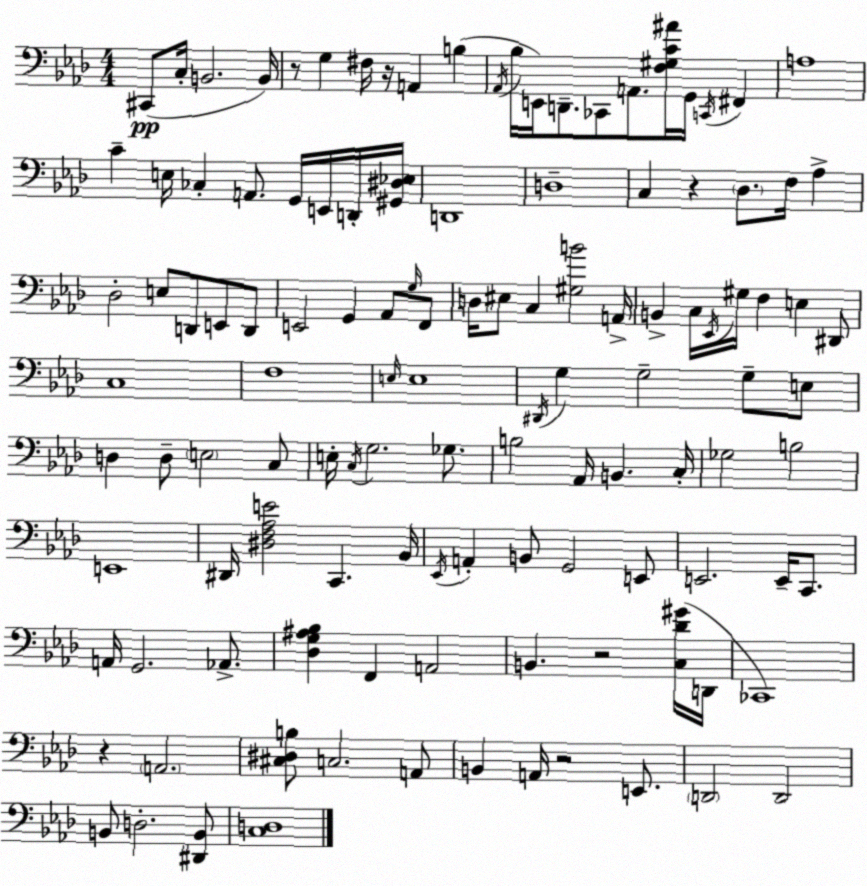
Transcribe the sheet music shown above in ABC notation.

X:1
T:
M:4/4
L:1/8
K:Ab clef=bass
(!pp!^C,, .=C,/2 =B,,6 =B,,/2) | z G,2 ^F,/2 z/2 =A,,2 (=B,2 | {/A,,/2} B,/2 =E,,/2) !tenuto!=D,,3/2 _C,, =A,,3/2 [F,^G,=C^A]/2 =G,,/2 {/=C,,/2} ^F,,2 | =A,8 |
!tenuto!C2 =E,/2 ._C,2 =A,,3/2 G,,/2 =E,,/2 .=D,,/2 [^G,,^D,_E,]/2 | =D,,8 | !tenuto!=D,8 | C,2 z2 D,3/2 F,/2 !accent!A,2 |
.D,4 =E, =D,, =E,, =D,, | =E,,4 G,,2 A,, {G,/2} F,, | =D,/2 ^E, C,2 [^G,=B]4 !accent!=A,,/2 | !accent!=B,,2 C,/2 {/E,,/2} ^G,/2 F,2 =E,2 ^D,, |
C,8 | F,8 | {=E,/2} =E,8 | {/^D,,/2} G,2 !tenuto!G,4 !tenuto!G, =E, |
=D,2 !tenuto!=D, =E,4 C, | .=E,/2 {/C,/2} G,6 _G,3/2 | =B,4 A,,/2 =B,,3 .C,/2 | _G,4 =B,4 |
=E,,8 | ^D,,/2 [^D,F,A,=E]4 C,,3 B,,/2 | {/E,,/2} .=A,,2 =B,, G,,4 =E,, | =E,,6 !tenuto!=E,,/2 C,,3/2 |
=A,,/2 G,,6 !accent!_A,,3/2 | [D,G,^A,B,]2 F,,2 =A,,4 | =B,,3 z4 ([C,D^G]/2 =D,,/2 | _C,,8) |
z2 =A,,6 | [^C,^D,=B,] =C,6 =A,, | =B,,2 =A,,/2 z4 =E,,3/2 | =D,,4 =D,,4 |
=B,, .=D,6 [^D,,=B,,] | [C,=D,]8 |]